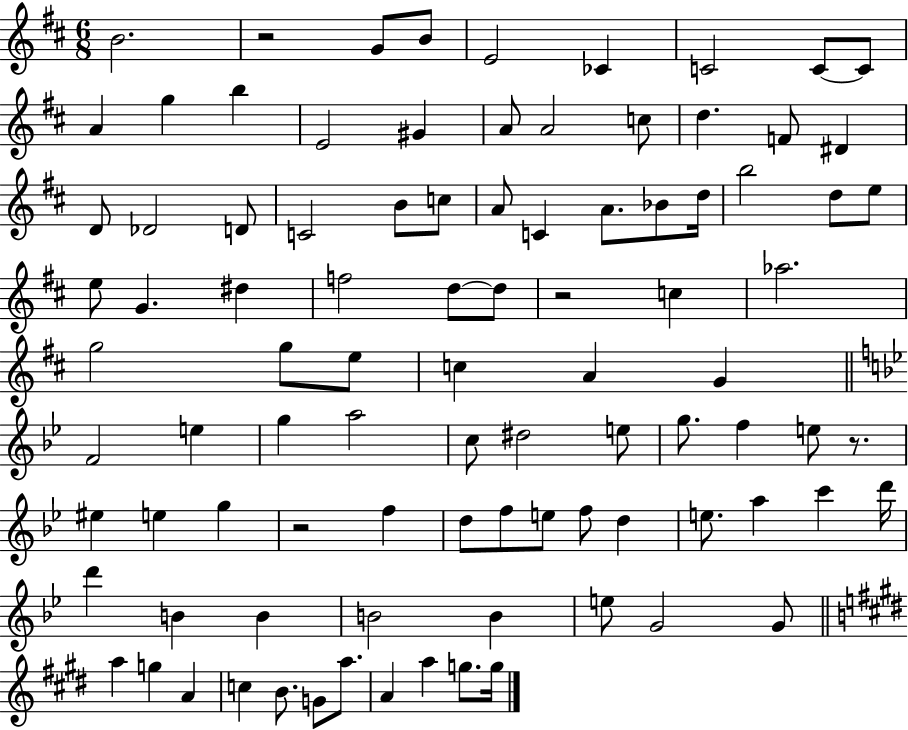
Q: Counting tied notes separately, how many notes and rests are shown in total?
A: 93